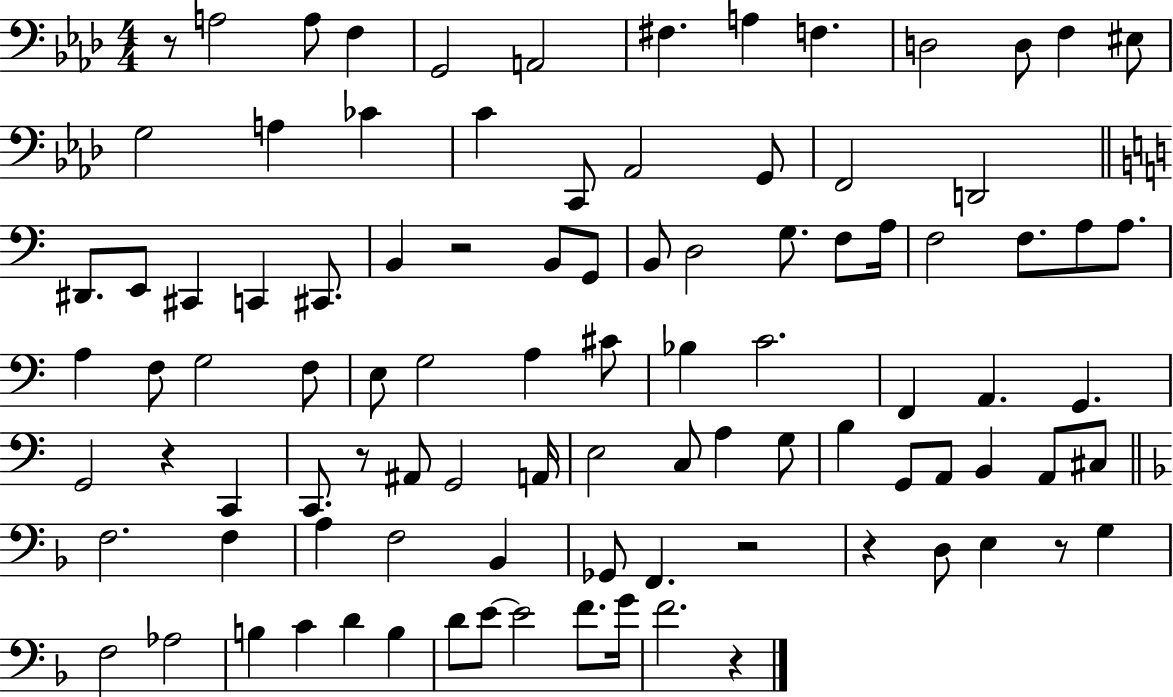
R/e A3/h A3/e F3/q G2/h A2/h F#3/q. A3/q F3/q. D3/h D3/e F3/q E#3/e G3/h A3/q Cb4/q C4/q C2/e Ab2/h G2/e F2/h D2/h D#2/e. E2/e C#2/q C2/q C#2/e. B2/q R/h B2/e G2/e B2/e D3/h G3/e. F3/e A3/s F3/h F3/e. A3/e A3/e. A3/q F3/e G3/h F3/e E3/e G3/h A3/q C#4/e Bb3/q C4/h. F2/q A2/q. G2/q. G2/h R/q C2/q C2/e. R/e A#2/e G2/h A2/s E3/h C3/e A3/q G3/e B3/q G2/e A2/e B2/q A2/e C#3/e F3/h. F3/q A3/q F3/h Bb2/q Gb2/e F2/q. R/h R/q D3/e E3/q R/e G3/q F3/h Ab3/h B3/q C4/q D4/q B3/q D4/e E4/e E4/h F4/e. G4/s F4/h. R/q